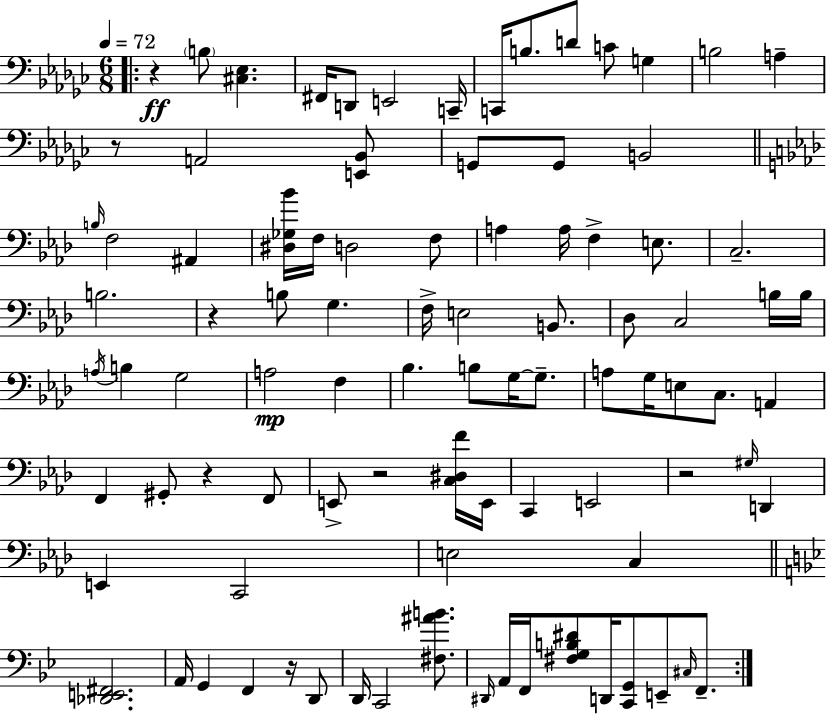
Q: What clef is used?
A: bass